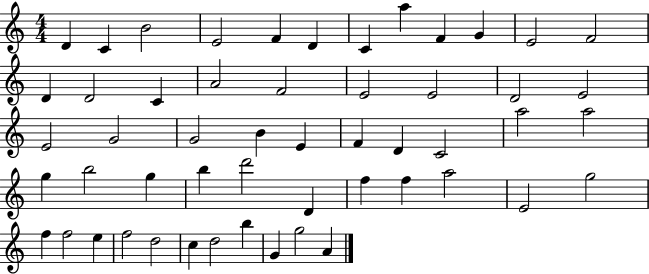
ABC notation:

X:1
T:
M:4/4
L:1/8
K:C
D2 C2 B4 | E4 F2 D2 | C2 a2 F2 G2 | E4 F4 |
D2 D4 C2 | A4 F4 | E4 E4 | D4 E4 |
E4 G4 | G4 B2 E2 | F2 D2 C4 | a4 a4 |
g2 b4 g2 | b2 d'4 D2 | f2 f2 a4 | E4 g4 |
f2 f4 e2 | f4 d4 | c2 d4 b2 | G2 g4 A2 |]